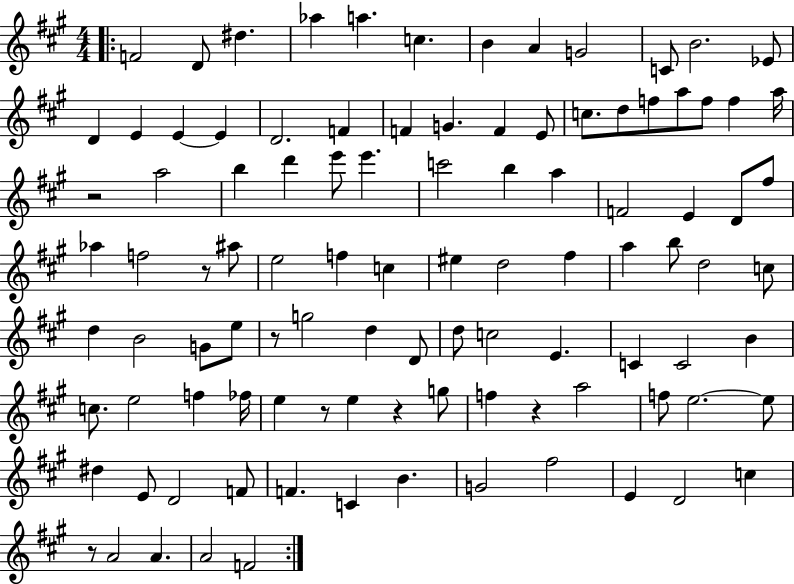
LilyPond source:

{
  \clef treble
  \numericTimeSignature
  \time 4/4
  \key a \major
  \repeat volta 2 { \bar ".|:" f'2 d'8 dis''4. | aes''4 a''4. c''4. | b'4 a'4 g'2 | c'8 b'2. ees'8 | \break d'4 e'4 e'4~ e'4 | d'2. f'4 | f'4 g'4. f'4 e'8 | c''8. d''8 f''8 a''8 f''8 f''4 a''16 | \break r2 a''2 | b''4 d'''4 e'''8 e'''4. | c'''2 b''4 a''4 | f'2 e'4 d'8 fis''8 | \break aes''4 f''2 r8 ais''8 | e''2 f''4 c''4 | eis''4 d''2 fis''4 | a''4 b''8 d''2 c''8 | \break d''4 b'2 g'8 e''8 | r8 g''2 d''4 d'8 | d''8 c''2 e'4. | c'4 c'2 b'4 | \break c''8. e''2 f''4 fes''16 | e''4 r8 e''4 r4 g''8 | f''4 r4 a''2 | f''8 e''2.~ e''8 | \break dis''4 e'8 d'2 f'8 | f'4. c'4 b'4. | g'2 fis''2 | e'4 d'2 c''4 | \break r8 a'2 a'4. | a'2 f'2 | }
}